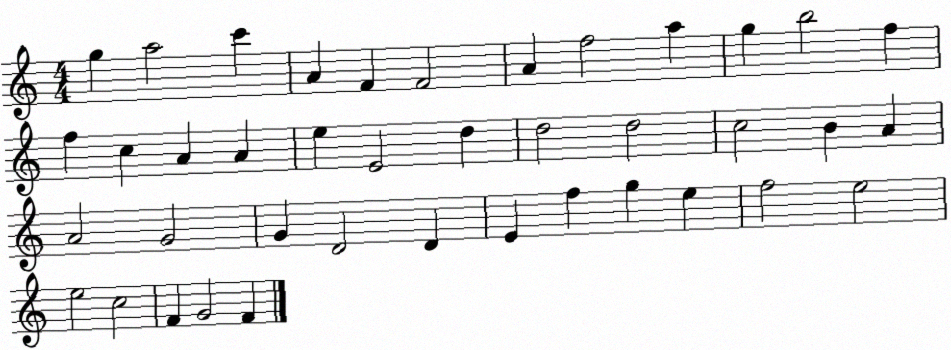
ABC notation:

X:1
T:
M:4/4
L:1/8
K:C
g2 a4 c'2 | A2 F2 F4 | A2 f4 a2 | g2 b4 f2 |
f2 c2 A2 A2 | e2 E4 d2 | d4 d4 | c4 B2 A2 |
A4 G4 | G2 D4 D2 | E2 f2 g2 e2 | f4 e4 |
e4 c4 | F2 G4 F2 |]